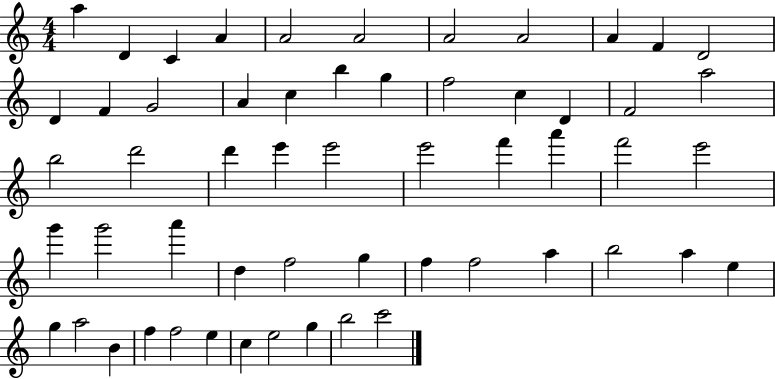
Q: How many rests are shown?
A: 0